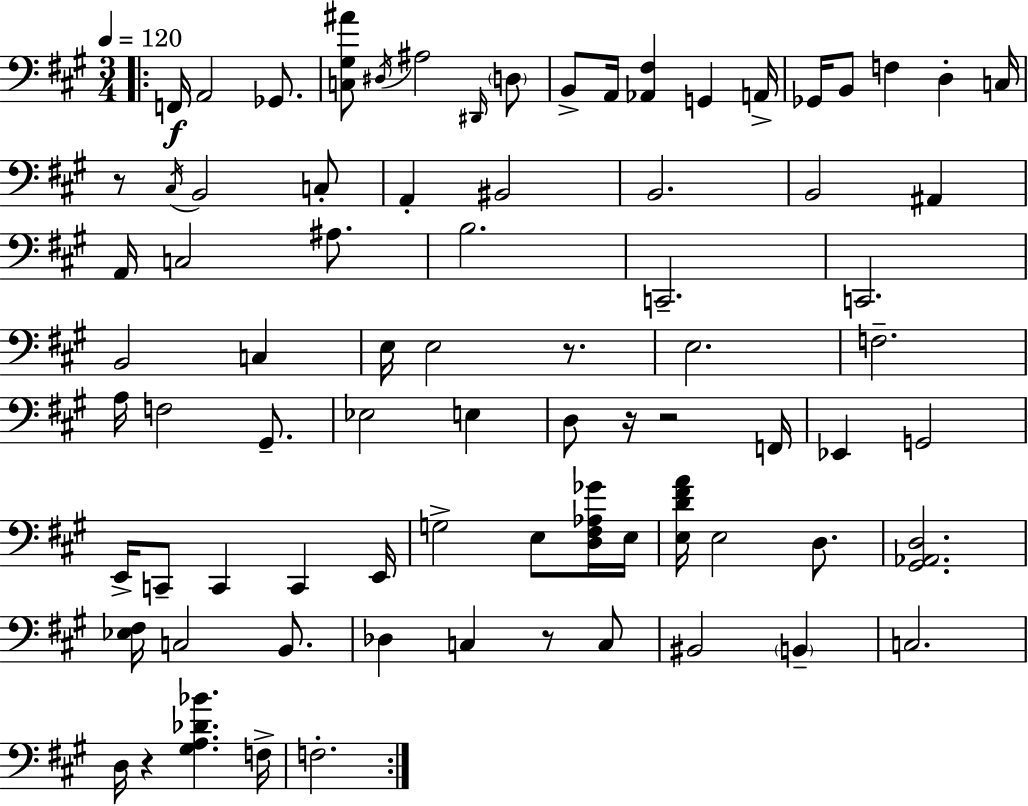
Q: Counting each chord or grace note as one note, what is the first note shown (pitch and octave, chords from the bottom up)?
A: F2